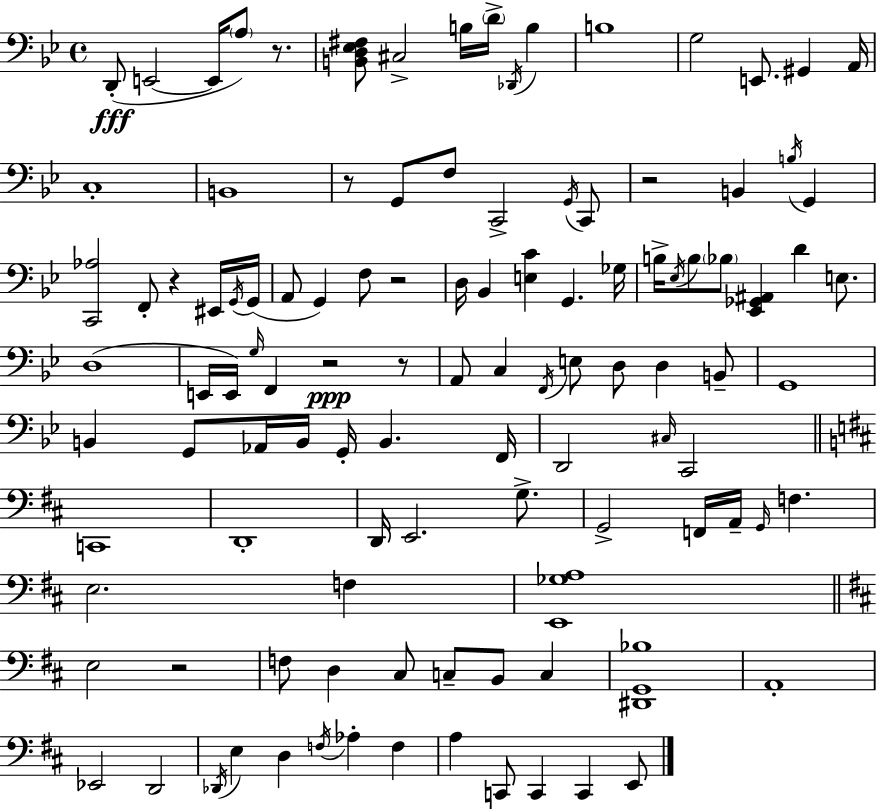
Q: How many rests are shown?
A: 8